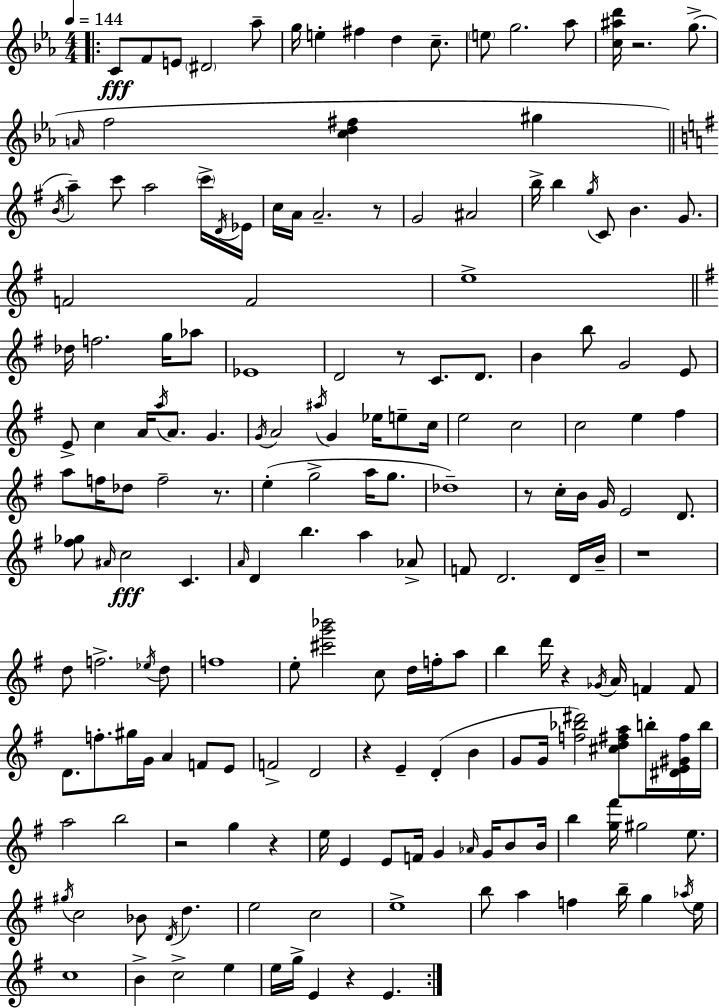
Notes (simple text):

C4/e F4/e E4/e D#4/h Ab5/e G5/s E5/q F#5/q D5/q C5/e. E5/e G5/h. Ab5/e [C5,A#5,D6]/s R/h. G5/e. {A4/s} F5/h [C5,D5,F#5]/q G#5/q {B4/s} A5/q C6/e A5/h C6/s {D4/s} Eb4/s C5/s A4/s A4/h. R/e G4/h A#4/h B5/s B5/q {G5/s} C4/e B4/q. G4/e. F4/h F4/h E5/w Db5/s F5/h. G5/s Ab5/e Eb4/w D4/h R/e C4/e. D4/e. B4/q B5/e G4/h E4/e E4/e C5/q A4/s {A5/s} A4/e. G4/q. {G4/s} A4/h {A#5/s} G4/q Eb5/s E5/e C5/s E5/h C5/h C5/h E5/q F#5/q A5/e F5/s Db5/e F5/h R/e. E5/q G5/h A5/s G5/e. Db5/w R/e C5/s B4/s G4/s E4/h D4/e. [F#5,Gb5]/e {A#4/s} C5/h C4/q. {A4/s} D4/q B5/q. A5/q Ab4/e F4/e D4/h. D4/s B4/s R/w D5/e F5/h. {Eb5/s} D5/e F5/w E5/e [C#6,G6,Bb6]/h C5/e D5/s F5/s A5/e B5/q D6/s R/q {Gb4/s} A4/s F4/q F4/e D4/e. F5/e. G#5/s G4/s A4/q F4/e E4/e F4/h D4/h R/q E4/q D4/q B4/q G4/e G4/s [F5,Bb5,D#6]/h [C#5,D5,F#5,A5]/e B5/s [D#4,E4,G#4,F#5]/s B5/s A5/h B5/h R/h G5/q R/q E5/s E4/q E4/e F4/s G4/q {Ab4/s} G4/s B4/e B4/s B5/q [G5,F#6]/s G#5/h E5/e. {G#5/s} C5/h Bb4/e {D4/s} D5/q. E5/h C5/h E5/w B5/e A5/q F5/q B5/s G5/q {Ab5/s} E5/s C5/w B4/q C5/h E5/q E5/s G5/s E4/q R/q E4/q.